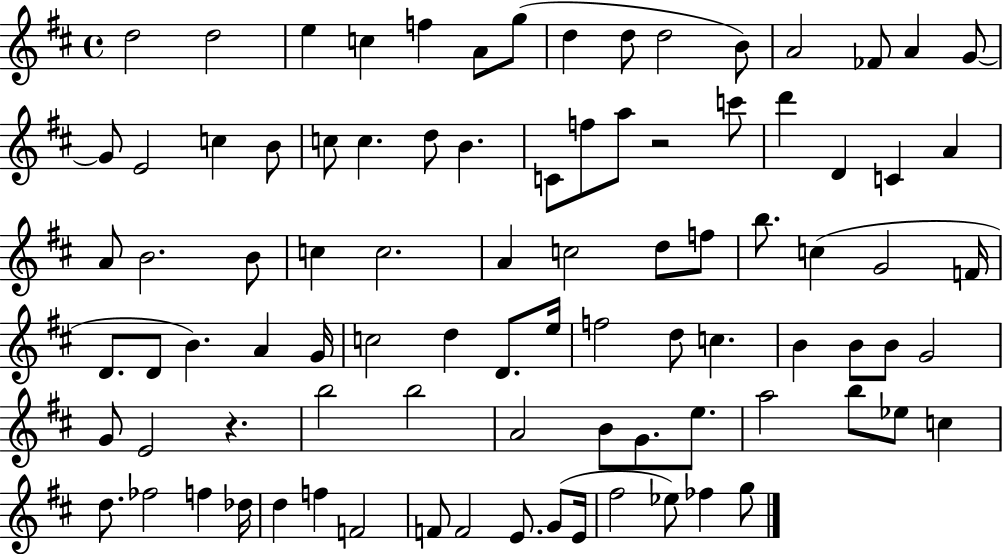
{
  \clef treble
  \time 4/4
  \defaultTimeSignature
  \key d \major
  d''2 d''2 | e''4 c''4 f''4 a'8 g''8( | d''4 d''8 d''2 b'8) | a'2 fes'8 a'4 g'8~ | \break g'8 e'2 c''4 b'8 | c''8 c''4. d''8 b'4. | c'8 f''8 a''8 r2 c'''8 | d'''4 d'4 c'4 a'4 | \break a'8 b'2. b'8 | c''4 c''2. | a'4 c''2 d''8 f''8 | b''8. c''4( g'2 f'16 | \break d'8. d'8 b'4.) a'4 g'16 | c''2 d''4 d'8. e''16 | f''2 d''8 c''4. | b'4 b'8 b'8 g'2 | \break g'8 e'2 r4. | b''2 b''2 | a'2 b'8 g'8. e''8. | a''2 b''8 ees''8 c''4 | \break d''8. fes''2 f''4 des''16 | d''4 f''4 f'2 | f'8 f'2 e'8. g'8( e'16 | fis''2 ees''8) fes''4 g''8 | \break \bar "|."
}